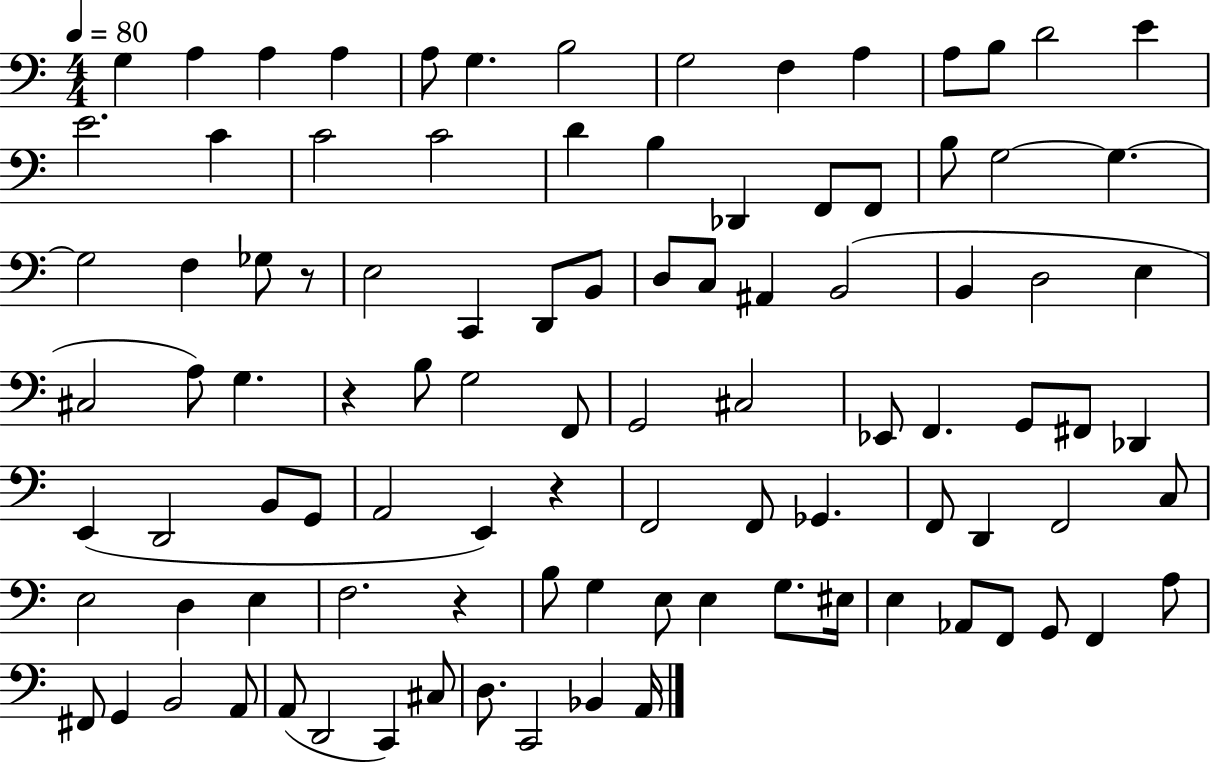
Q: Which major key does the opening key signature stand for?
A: C major